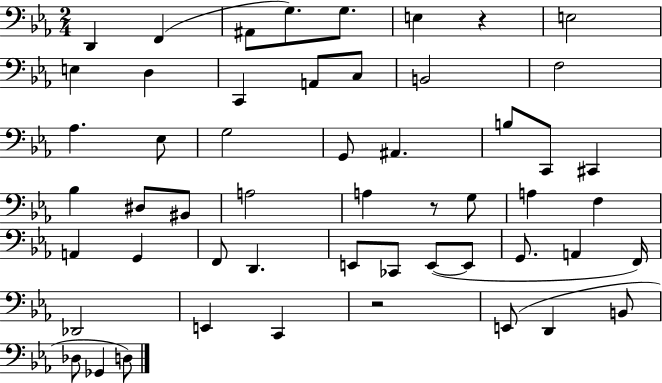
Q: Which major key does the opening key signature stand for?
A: Eb major